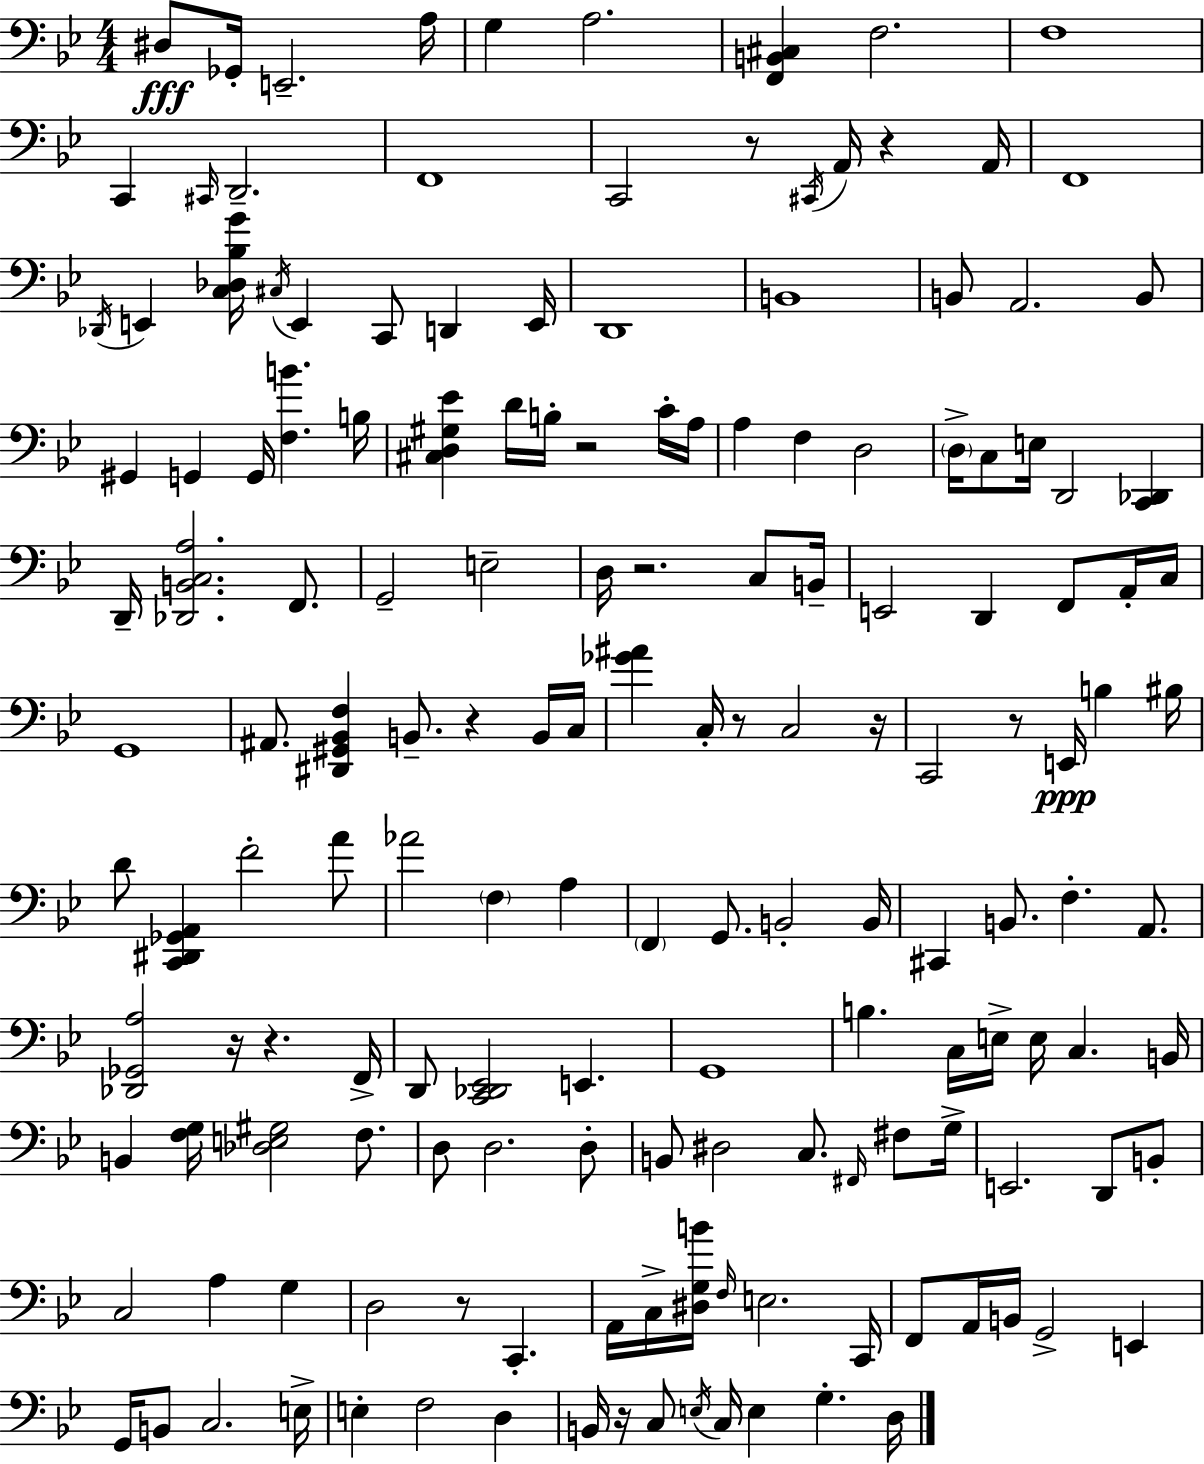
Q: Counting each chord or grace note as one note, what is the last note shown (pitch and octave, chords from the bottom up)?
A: D3